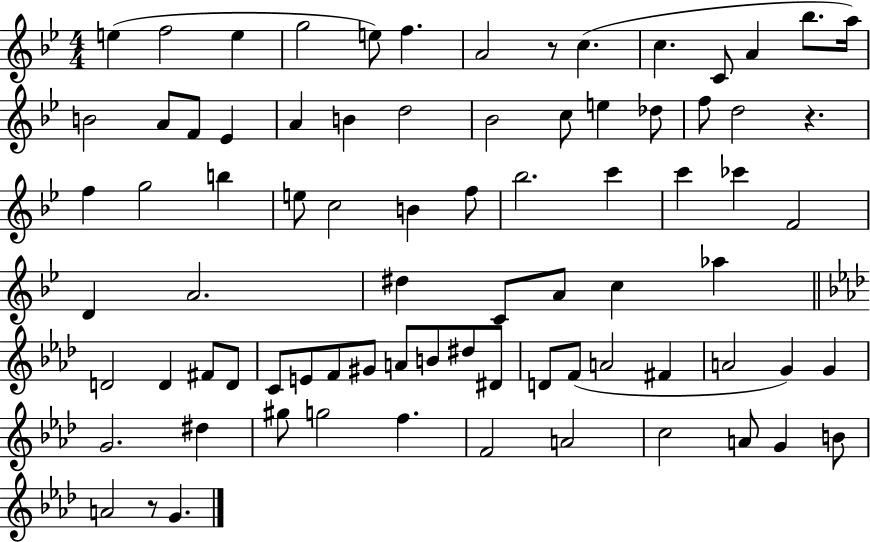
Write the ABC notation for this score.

X:1
T:
M:4/4
L:1/8
K:Bb
(=e2 f4 =e2 | g4 =e) f3 | A4 z (c3 | c3 C A2 b3/2 a/2) |
=B4 A F E2 | A2 =B2 d4 | B4 c =e2 _d | f d4 z3 |
f2 g4 =b2 | =e c4 =B2 f | b6 c'2 | c'2 _c'2 F4 |
D2 A6 | ^d2 C A c2 _a2 ||
K:Ab
=D4 =D2 ^F =D | C =E F ^G =A =B ^d ^D | =D (F =A4 ^F2 | =A4 G2) G2 |
G6 ^d2 | ^g =g4 f3 | F4 =A4 | c4 =A G2 =B |
=A4 z G3 |]